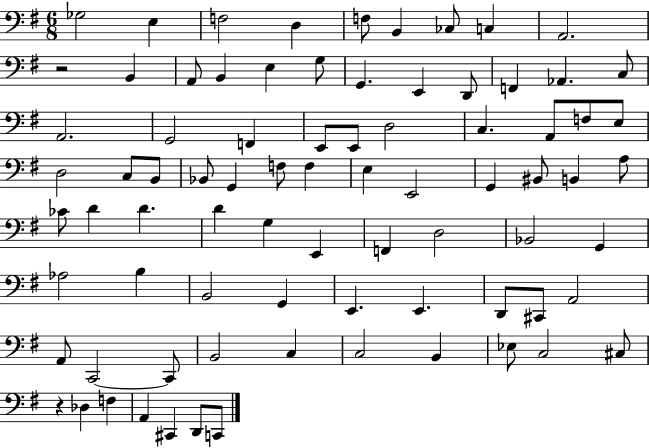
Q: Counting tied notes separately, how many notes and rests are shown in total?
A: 80